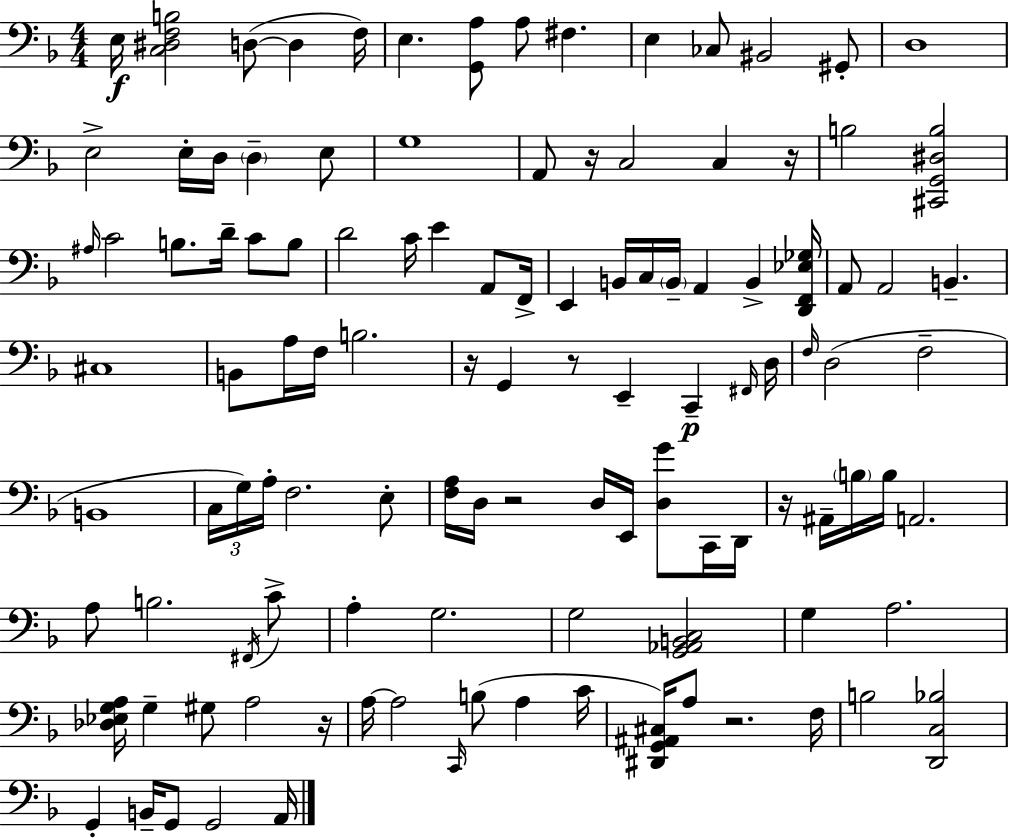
E3/s [C3,D#3,F3,B3]/h D3/e D3/q F3/s E3/q. [G2,A3]/e A3/e F#3/q. E3/q Cb3/e B#2/h G#2/e D3/w E3/h E3/s D3/s D3/q E3/e G3/w A2/e R/s C3/h C3/q R/s B3/h [C#2,G2,D#3,B3]/h {A#3/s} C4/h B3/e. D4/s C4/e B3/e D4/h C4/s E4/q A2/e F2/s E2/q B2/s C3/s B2/s A2/q B2/q [D2,F2,Eb3,Gb3]/s A2/e A2/h B2/q. C#3/w B2/e A3/s F3/s B3/h. R/s G2/q R/e E2/q C2/q {F#2/s} D3/s {F3/s} D3/h F3/h B2/w 3(C3/s G3/s A3/s) F3/h. E3/e [F3,A3]/s D3/s R/h D3/s E2/s [D3,G4]/e C2/s D2/s R/s A#2/s B3/s B3/s A2/h. A3/e B3/h. {F#2/s} C4/e A3/q G3/h. G3/h [G2,Ab2,B2,C3]/h G3/q A3/h. [Db3,Eb3,G3,A3]/s G3/q G#3/e A3/h R/s A3/s A3/h {C2/s} B3/e A3/q C4/s [D#2,G2,A#2,C#3]/s A3/e R/h. F3/s B3/h [D2,C3,Bb3]/h G2/q B2/s G2/e G2/h A2/s